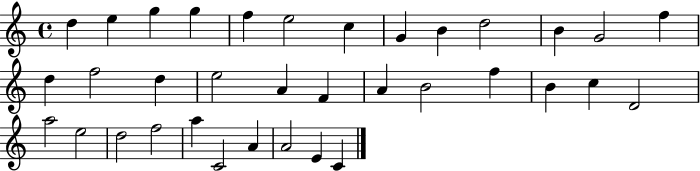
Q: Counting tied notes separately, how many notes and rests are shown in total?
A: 35